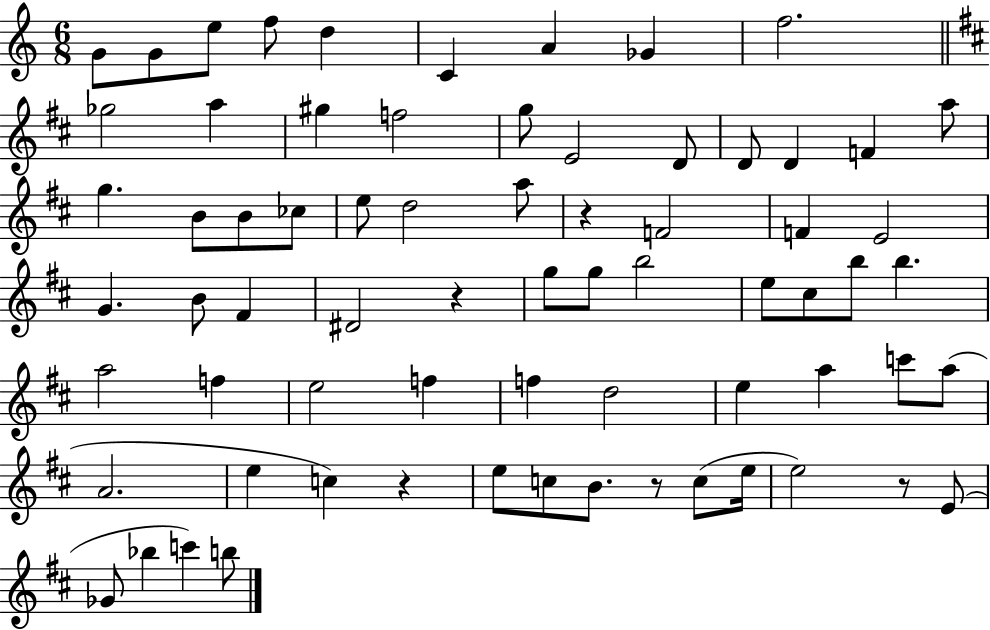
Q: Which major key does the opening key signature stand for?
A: C major